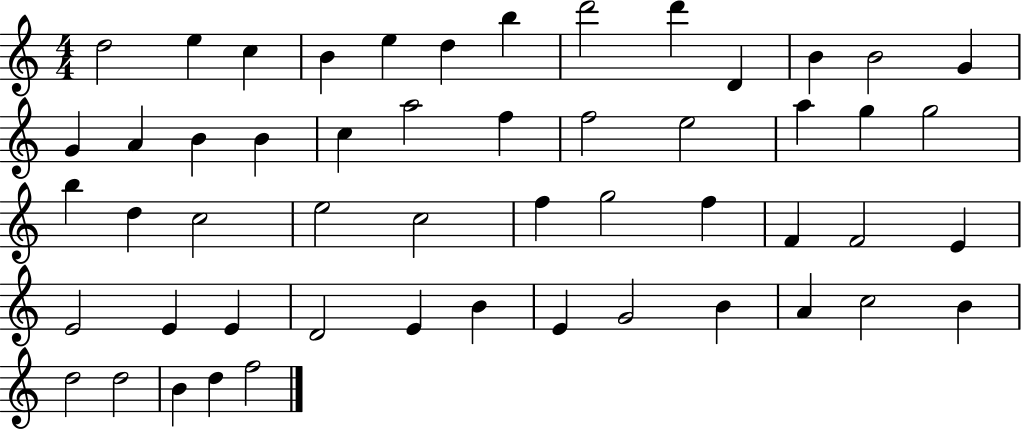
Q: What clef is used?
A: treble